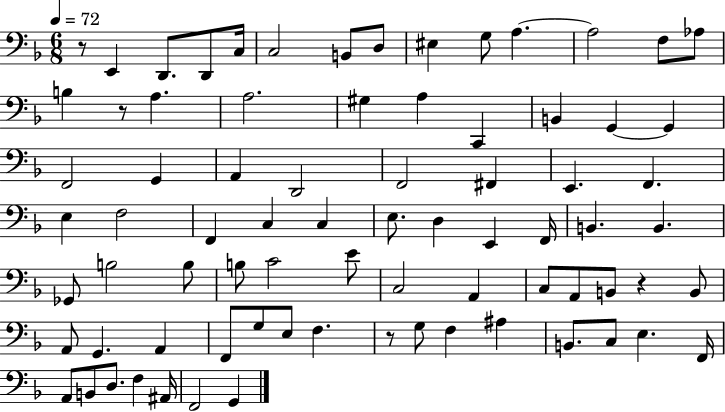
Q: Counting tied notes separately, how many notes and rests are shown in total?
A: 78